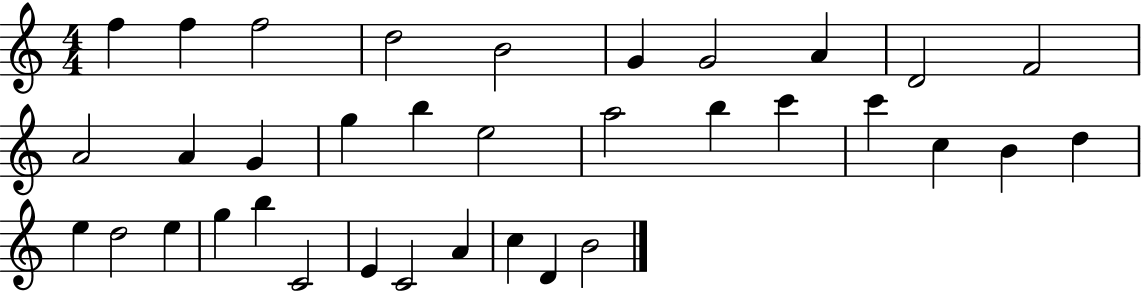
X:1
T:
M:4/4
L:1/8
K:C
f2 f2 f4 | d4 B4 | G2 G4 A2 | D4 F4 |
A4 A2 G2 | g2 b2 e4 | a4 b2 c'2 | c'2 c2 B2 d2 |
e2 d4 e2 | g2 b2 C4 | E2 C4 A2 | c2 D2 B4 |]